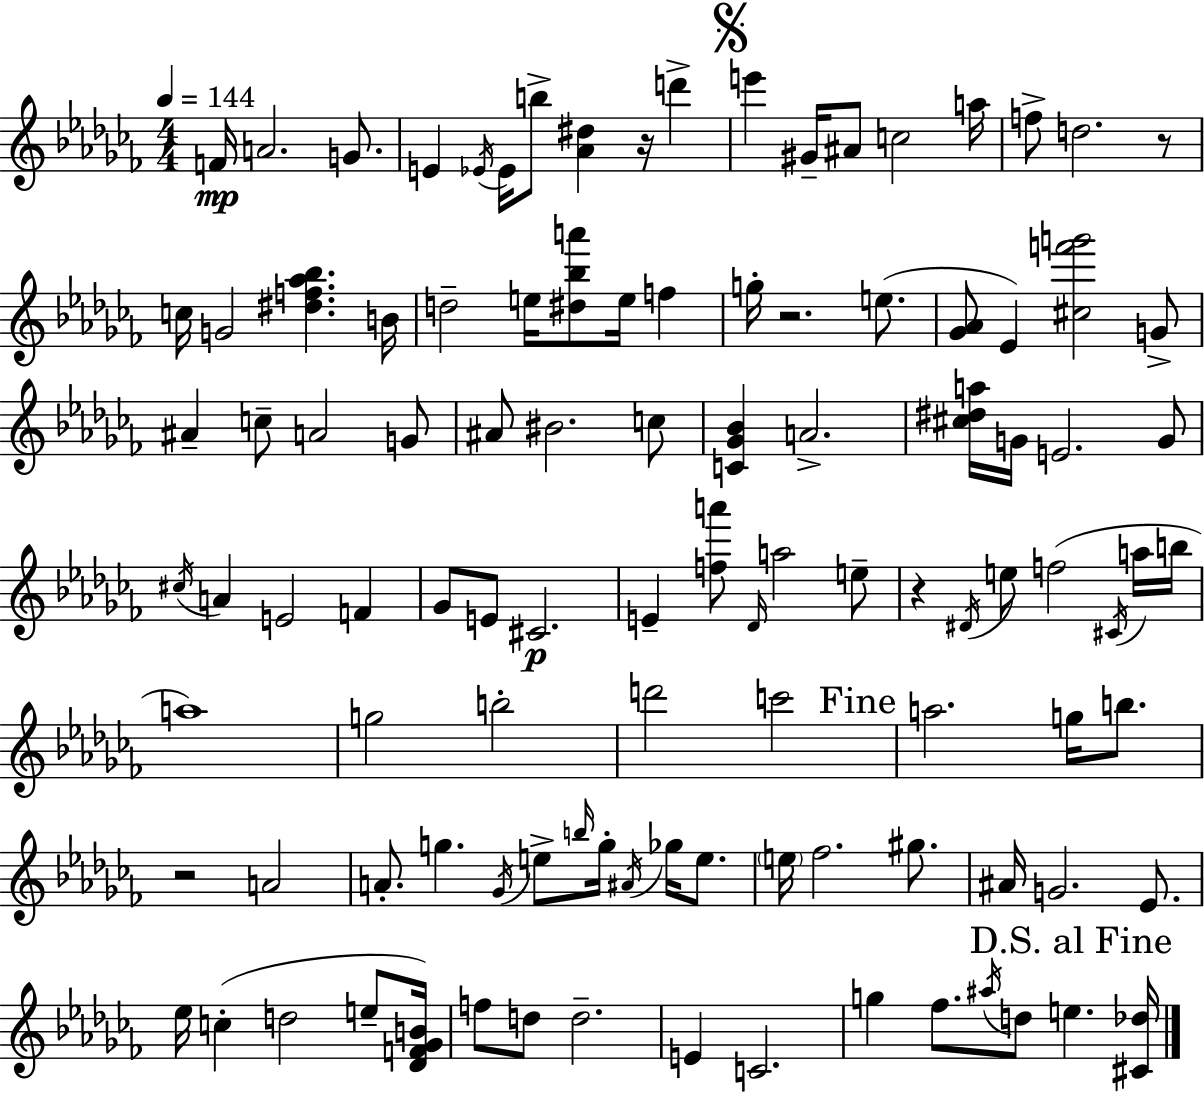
X:1
T:
M:4/4
L:1/8
Q:1/4=144
K:Abm
!mp!=F/2 =A6 =G3/2 | =E2 {/_E/2} _E/2 !accent!=b [A^d]2 z/2 !accent!=d'2 !segno!| =e'2 !tenuto!^G/2 ^A =c4 =a/2 | !accent!=f =d6 z |
=c/2 =G4 [^d=fab]3 =B/2 | !tenuto!=d4 =e/2 [^db=a'] =e/2 =f2 | .=g/2 z6 (=e3/2 | [GA] E2) [^c=f'=g']4 !accent!=G |
!tenuto!^A2 !tenuto!=c =A4 =G | ^A ^B6 =c | [=CGB]2 !accent!=A6 | [^c^d=a]/2 =G/2 =E6 =G |
{/^c/2} =A2 =E4 =F2 | G =E !p!^C6 | !tenuto!=E2 [=f=a'] {D/2} =a4 !tenuto!=e | z2 {/^D/2} =e (=f4 {/^C/2} =a/2 =b/2 |
=a8) | =g4 .=b4 | =d'4 =c'4 "^Fine"| =a6 =g/2 =b3/2 |
z4 =A4 | .=A3/2 =g3 {/_G/2} !accent!=e {=b/2} .=g/2 {/^A/2} _g/2 =e3/2 | =e/2 f6 ^g3/2 | ^A/2 =G6 E3/2 |
e/2 (.=c2 =d4 !tenuto!=e [_D=FG=B]/2) | =f =d !tenuto!=d6 | =E2 =C6 | =g2 f3/2 {/^a/2} =d =e3 [^C_d]/2 "^D.S. al Fine"|]